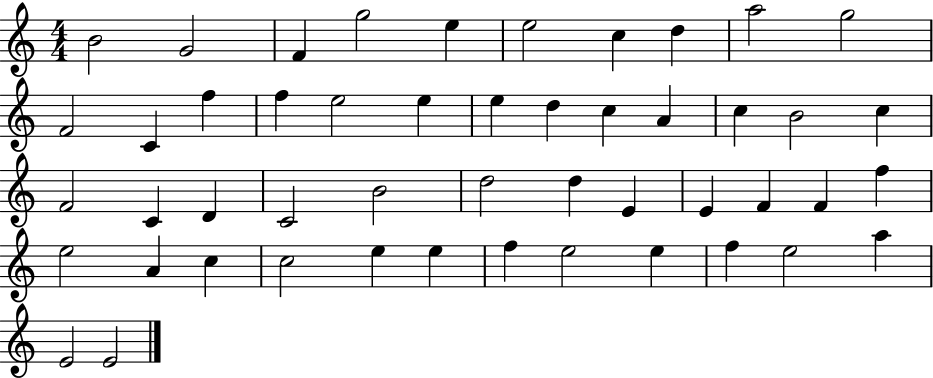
{
  \clef treble
  \numericTimeSignature
  \time 4/4
  \key c \major
  b'2 g'2 | f'4 g''2 e''4 | e''2 c''4 d''4 | a''2 g''2 | \break f'2 c'4 f''4 | f''4 e''2 e''4 | e''4 d''4 c''4 a'4 | c''4 b'2 c''4 | \break f'2 c'4 d'4 | c'2 b'2 | d''2 d''4 e'4 | e'4 f'4 f'4 f''4 | \break e''2 a'4 c''4 | c''2 e''4 e''4 | f''4 e''2 e''4 | f''4 e''2 a''4 | \break e'2 e'2 | \bar "|."
}